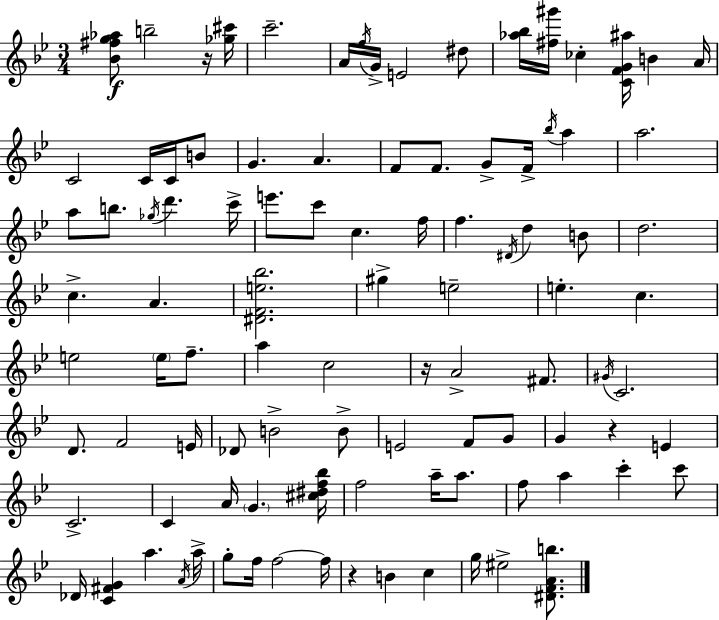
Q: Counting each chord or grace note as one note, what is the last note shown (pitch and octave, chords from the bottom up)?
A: [D#4,F4,A4,B5]